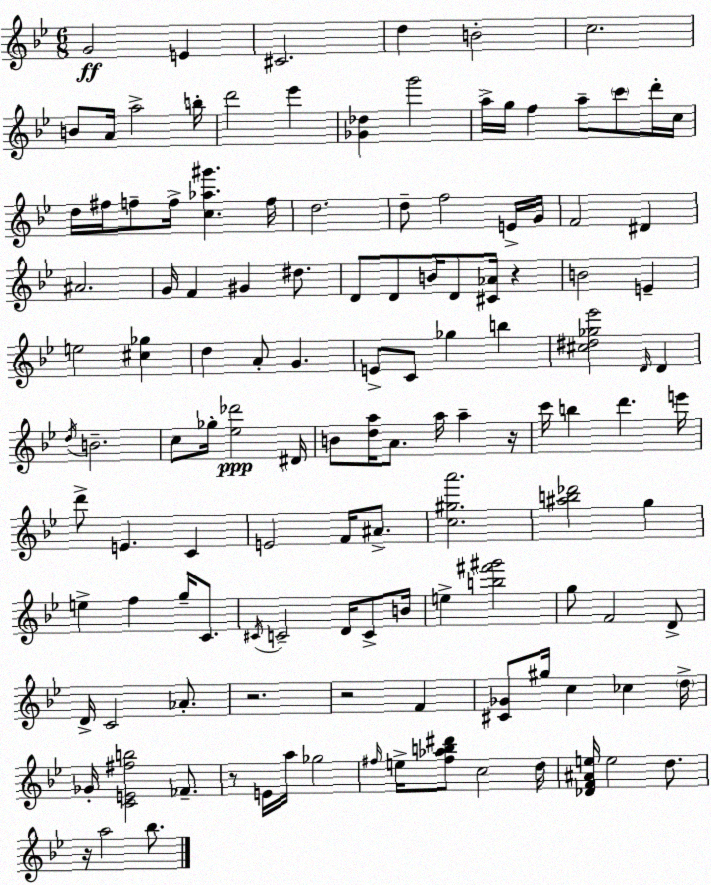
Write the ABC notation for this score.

X:1
T:
M:6/8
L:1/8
K:Bb
!ff!G4 =E2 | ^C6 | d2 .=B4 | c6 |
=B A/2 !accent!a4 .=b/2 | d'4 e'2 | [_G_d]2 =g'4 | !accent!a/2 g/2 f2 !tenuto!a c' .d'/2 c/2 |
d/2 ^f/2 !tenuto!=f !accent!=f/2 [c_a^g']3 =f/2 | d6 | !tenuto!d f4 !accent!=E/2 G/2 | F4 ^D2 |
^A6 | G/2 F2 ^G2 ^d3/2 | D D =B/2 D [^C_A]/2 z2 | =B4 !tenuto!=E2 |
=e4 [^c_g]2 | d2 .A G3 | !accent!=E C _g2 =b2 | [^c^d_ge']4 {=D/2} =D2 |
{/d/2} !tenuto!=B6 | c ._g/2 !ppp![e_d']4 ^D/2 | =B [da]/2 A3/2 a/2 !tenuto!a2 z/2 | c'/2 =b2 d'3 =e'/2 |
!accent!d' =E3 C2 | =E4 F/2 !accent!^A3/2 | [c^ga']6 | [^a=b_d']4 g2 |
!accent!=e2 f2 !tenuto!g/2 C3/2 | {/^C/2} !tenuto!=C4 D/2 !accent!=C =B/2 | !accent!=e2 [=b^f'^g']4 | g F4 !accent!D |
!accent!D/2 C4 ._A3/2 | z6 | z4 F2 | [^C_G] ^g/2 =c2 _c2 !accent!d/2 |
._G/2 [C=E^f=b]4 !tenuto!_F3/2 | z =E/2 a/2 _g4 | {^f/2} !accent!=e/2 [^f_a=b^d'] c4 =d/2 | [_DF^A=e]/2 =e4 =d3/2 |
z/2 a4 b3/2 |]